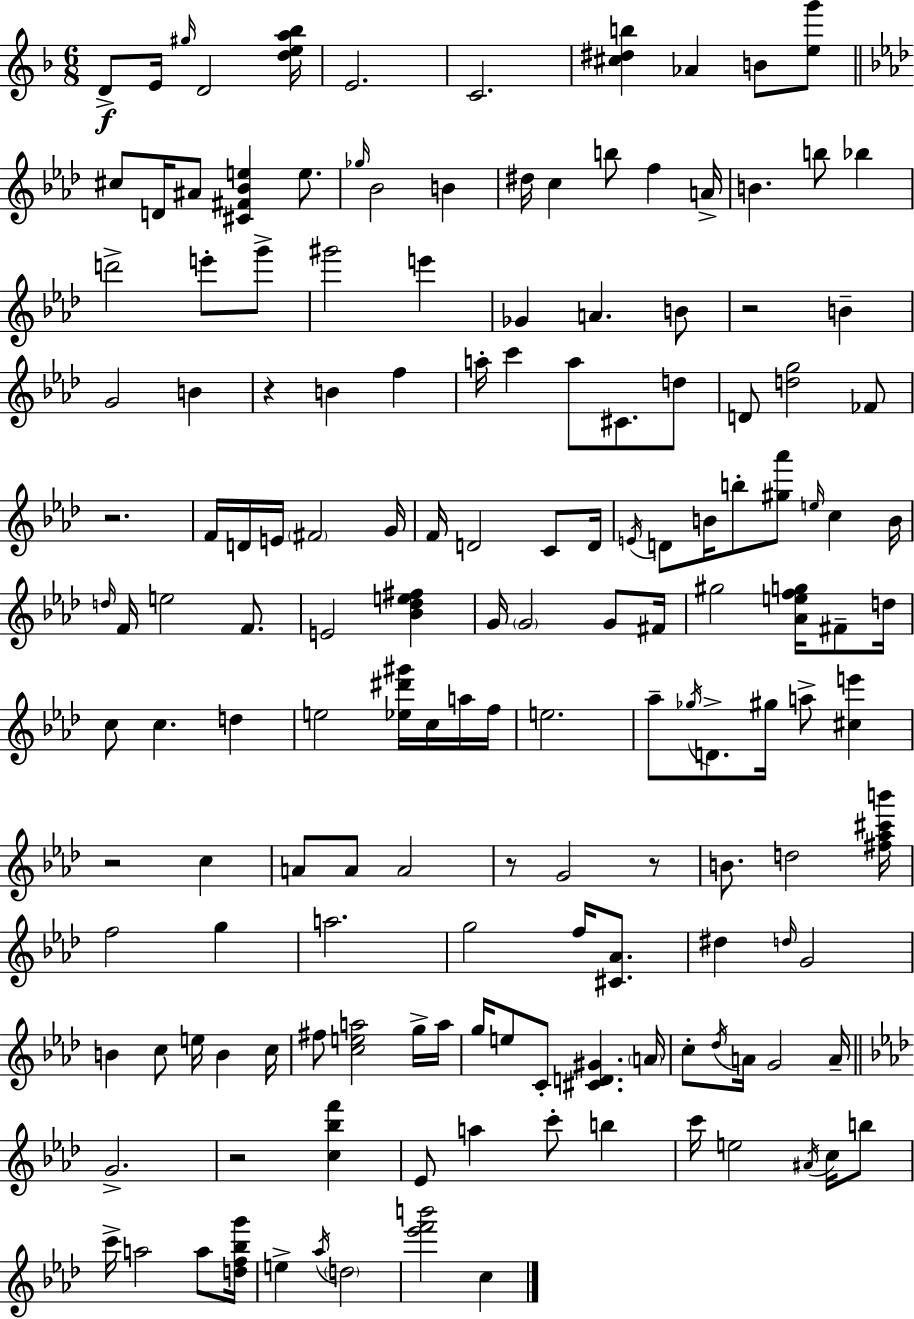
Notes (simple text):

D4/e E4/s {G#5/s} D4/h [D5,E5,A5,Bb5]/s E4/h. C4/h. [C#5,D#5,B5]/q Ab4/q B4/e [E5,G6]/e C#5/e D4/s A#4/e [C#4,F#4,Bb4,E5]/q E5/e. {Gb5/s} Bb4/h B4/q D#5/s C5/q B5/e F5/q A4/s B4/q. B5/e Bb5/q D6/h E6/e G6/e G#6/h E6/q Gb4/q A4/q. B4/e R/h B4/q G4/h B4/q R/q B4/q F5/q A5/s C6/q A5/e C#4/e. D5/e D4/e [D5,G5]/h Fb4/e R/h. F4/s D4/s E4/s F#4/h G4/s F4/s D4/h C4/e D4/s {E4/s} D4/e B4/s B5/e [G#5,Ab6]/e {E5/s} C5/q B4/s {D5/s} F4/s E5/h F4/e. E4/h [Bb4,Db5,E5,F#5]/q G4/s G4/h G4/e F#4/s G#5/h [Ab4,E5,F5,G5]/s F#4/e D5/s C5/e C5/q. D5/q E5/h [Eb5,D#6,G#6]/s C5/s A5/s F5/s E5/h. Ab5/e {Gb5/s} D4/e. G#5/s A5/e [C#5,E6]/q R/h C5/q A4/e A4/e A4/h R/e G4/h R/e B4/e. D5/h [F#5,Ab5,C#6,B6]/s F5/h G5/q A5/h. G5/h F5/s [C#4,Ab4]/e. D#5/q {D5/s} G4/h B4/q C5/e E5/s B4/q C5/s F#5/e [C5,E5,A5]/h G5/s A5/s G5/s E5/e C4/e [C#4,D4,G#4]/q. A4/s C5/e {Db5/s} A4/s G4/h A4/s G4/h. R/h [C5,Bb5,F6]/q Eb4/e A5/q C6/e B5/q C6/s E5/h {A#4/s} C5/s B5/e C6/s A5/h A5/e [D5,F5,Bb5,G6]/s E5/q {Ab5/s} D5/h [Eb6,F6,B6]/h C5/q